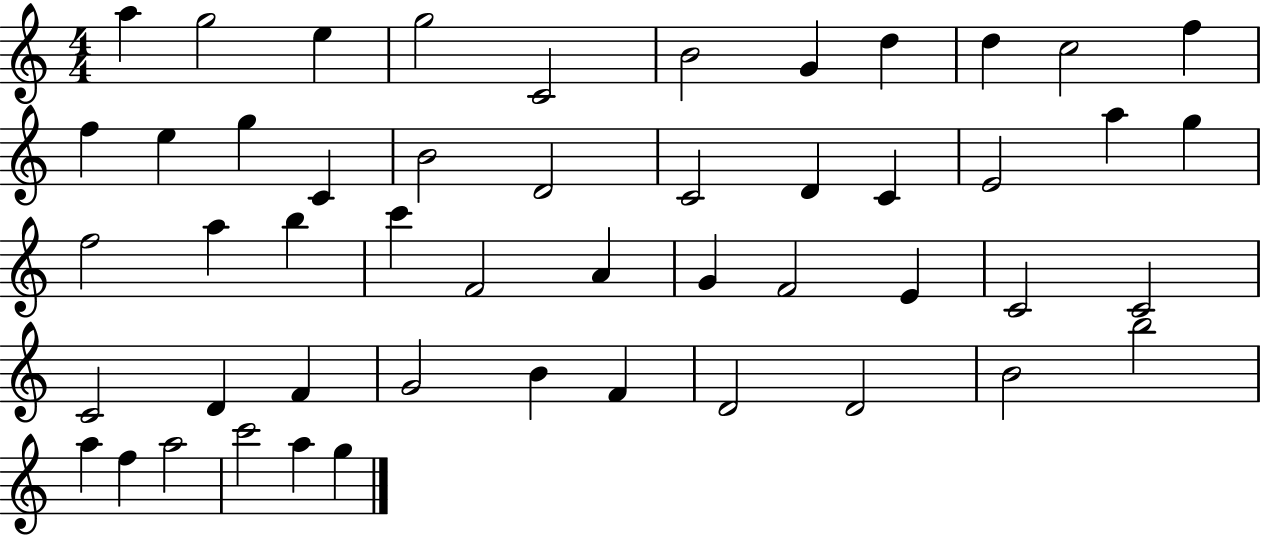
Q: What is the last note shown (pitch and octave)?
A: G5